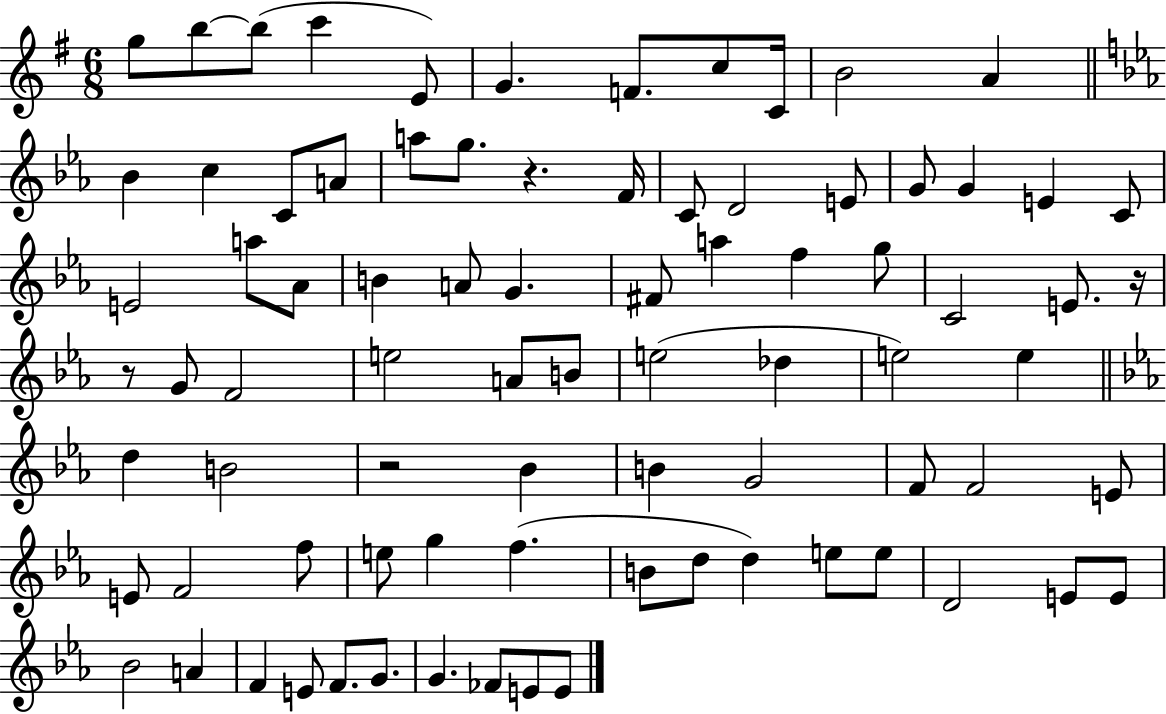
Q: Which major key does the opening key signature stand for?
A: G major